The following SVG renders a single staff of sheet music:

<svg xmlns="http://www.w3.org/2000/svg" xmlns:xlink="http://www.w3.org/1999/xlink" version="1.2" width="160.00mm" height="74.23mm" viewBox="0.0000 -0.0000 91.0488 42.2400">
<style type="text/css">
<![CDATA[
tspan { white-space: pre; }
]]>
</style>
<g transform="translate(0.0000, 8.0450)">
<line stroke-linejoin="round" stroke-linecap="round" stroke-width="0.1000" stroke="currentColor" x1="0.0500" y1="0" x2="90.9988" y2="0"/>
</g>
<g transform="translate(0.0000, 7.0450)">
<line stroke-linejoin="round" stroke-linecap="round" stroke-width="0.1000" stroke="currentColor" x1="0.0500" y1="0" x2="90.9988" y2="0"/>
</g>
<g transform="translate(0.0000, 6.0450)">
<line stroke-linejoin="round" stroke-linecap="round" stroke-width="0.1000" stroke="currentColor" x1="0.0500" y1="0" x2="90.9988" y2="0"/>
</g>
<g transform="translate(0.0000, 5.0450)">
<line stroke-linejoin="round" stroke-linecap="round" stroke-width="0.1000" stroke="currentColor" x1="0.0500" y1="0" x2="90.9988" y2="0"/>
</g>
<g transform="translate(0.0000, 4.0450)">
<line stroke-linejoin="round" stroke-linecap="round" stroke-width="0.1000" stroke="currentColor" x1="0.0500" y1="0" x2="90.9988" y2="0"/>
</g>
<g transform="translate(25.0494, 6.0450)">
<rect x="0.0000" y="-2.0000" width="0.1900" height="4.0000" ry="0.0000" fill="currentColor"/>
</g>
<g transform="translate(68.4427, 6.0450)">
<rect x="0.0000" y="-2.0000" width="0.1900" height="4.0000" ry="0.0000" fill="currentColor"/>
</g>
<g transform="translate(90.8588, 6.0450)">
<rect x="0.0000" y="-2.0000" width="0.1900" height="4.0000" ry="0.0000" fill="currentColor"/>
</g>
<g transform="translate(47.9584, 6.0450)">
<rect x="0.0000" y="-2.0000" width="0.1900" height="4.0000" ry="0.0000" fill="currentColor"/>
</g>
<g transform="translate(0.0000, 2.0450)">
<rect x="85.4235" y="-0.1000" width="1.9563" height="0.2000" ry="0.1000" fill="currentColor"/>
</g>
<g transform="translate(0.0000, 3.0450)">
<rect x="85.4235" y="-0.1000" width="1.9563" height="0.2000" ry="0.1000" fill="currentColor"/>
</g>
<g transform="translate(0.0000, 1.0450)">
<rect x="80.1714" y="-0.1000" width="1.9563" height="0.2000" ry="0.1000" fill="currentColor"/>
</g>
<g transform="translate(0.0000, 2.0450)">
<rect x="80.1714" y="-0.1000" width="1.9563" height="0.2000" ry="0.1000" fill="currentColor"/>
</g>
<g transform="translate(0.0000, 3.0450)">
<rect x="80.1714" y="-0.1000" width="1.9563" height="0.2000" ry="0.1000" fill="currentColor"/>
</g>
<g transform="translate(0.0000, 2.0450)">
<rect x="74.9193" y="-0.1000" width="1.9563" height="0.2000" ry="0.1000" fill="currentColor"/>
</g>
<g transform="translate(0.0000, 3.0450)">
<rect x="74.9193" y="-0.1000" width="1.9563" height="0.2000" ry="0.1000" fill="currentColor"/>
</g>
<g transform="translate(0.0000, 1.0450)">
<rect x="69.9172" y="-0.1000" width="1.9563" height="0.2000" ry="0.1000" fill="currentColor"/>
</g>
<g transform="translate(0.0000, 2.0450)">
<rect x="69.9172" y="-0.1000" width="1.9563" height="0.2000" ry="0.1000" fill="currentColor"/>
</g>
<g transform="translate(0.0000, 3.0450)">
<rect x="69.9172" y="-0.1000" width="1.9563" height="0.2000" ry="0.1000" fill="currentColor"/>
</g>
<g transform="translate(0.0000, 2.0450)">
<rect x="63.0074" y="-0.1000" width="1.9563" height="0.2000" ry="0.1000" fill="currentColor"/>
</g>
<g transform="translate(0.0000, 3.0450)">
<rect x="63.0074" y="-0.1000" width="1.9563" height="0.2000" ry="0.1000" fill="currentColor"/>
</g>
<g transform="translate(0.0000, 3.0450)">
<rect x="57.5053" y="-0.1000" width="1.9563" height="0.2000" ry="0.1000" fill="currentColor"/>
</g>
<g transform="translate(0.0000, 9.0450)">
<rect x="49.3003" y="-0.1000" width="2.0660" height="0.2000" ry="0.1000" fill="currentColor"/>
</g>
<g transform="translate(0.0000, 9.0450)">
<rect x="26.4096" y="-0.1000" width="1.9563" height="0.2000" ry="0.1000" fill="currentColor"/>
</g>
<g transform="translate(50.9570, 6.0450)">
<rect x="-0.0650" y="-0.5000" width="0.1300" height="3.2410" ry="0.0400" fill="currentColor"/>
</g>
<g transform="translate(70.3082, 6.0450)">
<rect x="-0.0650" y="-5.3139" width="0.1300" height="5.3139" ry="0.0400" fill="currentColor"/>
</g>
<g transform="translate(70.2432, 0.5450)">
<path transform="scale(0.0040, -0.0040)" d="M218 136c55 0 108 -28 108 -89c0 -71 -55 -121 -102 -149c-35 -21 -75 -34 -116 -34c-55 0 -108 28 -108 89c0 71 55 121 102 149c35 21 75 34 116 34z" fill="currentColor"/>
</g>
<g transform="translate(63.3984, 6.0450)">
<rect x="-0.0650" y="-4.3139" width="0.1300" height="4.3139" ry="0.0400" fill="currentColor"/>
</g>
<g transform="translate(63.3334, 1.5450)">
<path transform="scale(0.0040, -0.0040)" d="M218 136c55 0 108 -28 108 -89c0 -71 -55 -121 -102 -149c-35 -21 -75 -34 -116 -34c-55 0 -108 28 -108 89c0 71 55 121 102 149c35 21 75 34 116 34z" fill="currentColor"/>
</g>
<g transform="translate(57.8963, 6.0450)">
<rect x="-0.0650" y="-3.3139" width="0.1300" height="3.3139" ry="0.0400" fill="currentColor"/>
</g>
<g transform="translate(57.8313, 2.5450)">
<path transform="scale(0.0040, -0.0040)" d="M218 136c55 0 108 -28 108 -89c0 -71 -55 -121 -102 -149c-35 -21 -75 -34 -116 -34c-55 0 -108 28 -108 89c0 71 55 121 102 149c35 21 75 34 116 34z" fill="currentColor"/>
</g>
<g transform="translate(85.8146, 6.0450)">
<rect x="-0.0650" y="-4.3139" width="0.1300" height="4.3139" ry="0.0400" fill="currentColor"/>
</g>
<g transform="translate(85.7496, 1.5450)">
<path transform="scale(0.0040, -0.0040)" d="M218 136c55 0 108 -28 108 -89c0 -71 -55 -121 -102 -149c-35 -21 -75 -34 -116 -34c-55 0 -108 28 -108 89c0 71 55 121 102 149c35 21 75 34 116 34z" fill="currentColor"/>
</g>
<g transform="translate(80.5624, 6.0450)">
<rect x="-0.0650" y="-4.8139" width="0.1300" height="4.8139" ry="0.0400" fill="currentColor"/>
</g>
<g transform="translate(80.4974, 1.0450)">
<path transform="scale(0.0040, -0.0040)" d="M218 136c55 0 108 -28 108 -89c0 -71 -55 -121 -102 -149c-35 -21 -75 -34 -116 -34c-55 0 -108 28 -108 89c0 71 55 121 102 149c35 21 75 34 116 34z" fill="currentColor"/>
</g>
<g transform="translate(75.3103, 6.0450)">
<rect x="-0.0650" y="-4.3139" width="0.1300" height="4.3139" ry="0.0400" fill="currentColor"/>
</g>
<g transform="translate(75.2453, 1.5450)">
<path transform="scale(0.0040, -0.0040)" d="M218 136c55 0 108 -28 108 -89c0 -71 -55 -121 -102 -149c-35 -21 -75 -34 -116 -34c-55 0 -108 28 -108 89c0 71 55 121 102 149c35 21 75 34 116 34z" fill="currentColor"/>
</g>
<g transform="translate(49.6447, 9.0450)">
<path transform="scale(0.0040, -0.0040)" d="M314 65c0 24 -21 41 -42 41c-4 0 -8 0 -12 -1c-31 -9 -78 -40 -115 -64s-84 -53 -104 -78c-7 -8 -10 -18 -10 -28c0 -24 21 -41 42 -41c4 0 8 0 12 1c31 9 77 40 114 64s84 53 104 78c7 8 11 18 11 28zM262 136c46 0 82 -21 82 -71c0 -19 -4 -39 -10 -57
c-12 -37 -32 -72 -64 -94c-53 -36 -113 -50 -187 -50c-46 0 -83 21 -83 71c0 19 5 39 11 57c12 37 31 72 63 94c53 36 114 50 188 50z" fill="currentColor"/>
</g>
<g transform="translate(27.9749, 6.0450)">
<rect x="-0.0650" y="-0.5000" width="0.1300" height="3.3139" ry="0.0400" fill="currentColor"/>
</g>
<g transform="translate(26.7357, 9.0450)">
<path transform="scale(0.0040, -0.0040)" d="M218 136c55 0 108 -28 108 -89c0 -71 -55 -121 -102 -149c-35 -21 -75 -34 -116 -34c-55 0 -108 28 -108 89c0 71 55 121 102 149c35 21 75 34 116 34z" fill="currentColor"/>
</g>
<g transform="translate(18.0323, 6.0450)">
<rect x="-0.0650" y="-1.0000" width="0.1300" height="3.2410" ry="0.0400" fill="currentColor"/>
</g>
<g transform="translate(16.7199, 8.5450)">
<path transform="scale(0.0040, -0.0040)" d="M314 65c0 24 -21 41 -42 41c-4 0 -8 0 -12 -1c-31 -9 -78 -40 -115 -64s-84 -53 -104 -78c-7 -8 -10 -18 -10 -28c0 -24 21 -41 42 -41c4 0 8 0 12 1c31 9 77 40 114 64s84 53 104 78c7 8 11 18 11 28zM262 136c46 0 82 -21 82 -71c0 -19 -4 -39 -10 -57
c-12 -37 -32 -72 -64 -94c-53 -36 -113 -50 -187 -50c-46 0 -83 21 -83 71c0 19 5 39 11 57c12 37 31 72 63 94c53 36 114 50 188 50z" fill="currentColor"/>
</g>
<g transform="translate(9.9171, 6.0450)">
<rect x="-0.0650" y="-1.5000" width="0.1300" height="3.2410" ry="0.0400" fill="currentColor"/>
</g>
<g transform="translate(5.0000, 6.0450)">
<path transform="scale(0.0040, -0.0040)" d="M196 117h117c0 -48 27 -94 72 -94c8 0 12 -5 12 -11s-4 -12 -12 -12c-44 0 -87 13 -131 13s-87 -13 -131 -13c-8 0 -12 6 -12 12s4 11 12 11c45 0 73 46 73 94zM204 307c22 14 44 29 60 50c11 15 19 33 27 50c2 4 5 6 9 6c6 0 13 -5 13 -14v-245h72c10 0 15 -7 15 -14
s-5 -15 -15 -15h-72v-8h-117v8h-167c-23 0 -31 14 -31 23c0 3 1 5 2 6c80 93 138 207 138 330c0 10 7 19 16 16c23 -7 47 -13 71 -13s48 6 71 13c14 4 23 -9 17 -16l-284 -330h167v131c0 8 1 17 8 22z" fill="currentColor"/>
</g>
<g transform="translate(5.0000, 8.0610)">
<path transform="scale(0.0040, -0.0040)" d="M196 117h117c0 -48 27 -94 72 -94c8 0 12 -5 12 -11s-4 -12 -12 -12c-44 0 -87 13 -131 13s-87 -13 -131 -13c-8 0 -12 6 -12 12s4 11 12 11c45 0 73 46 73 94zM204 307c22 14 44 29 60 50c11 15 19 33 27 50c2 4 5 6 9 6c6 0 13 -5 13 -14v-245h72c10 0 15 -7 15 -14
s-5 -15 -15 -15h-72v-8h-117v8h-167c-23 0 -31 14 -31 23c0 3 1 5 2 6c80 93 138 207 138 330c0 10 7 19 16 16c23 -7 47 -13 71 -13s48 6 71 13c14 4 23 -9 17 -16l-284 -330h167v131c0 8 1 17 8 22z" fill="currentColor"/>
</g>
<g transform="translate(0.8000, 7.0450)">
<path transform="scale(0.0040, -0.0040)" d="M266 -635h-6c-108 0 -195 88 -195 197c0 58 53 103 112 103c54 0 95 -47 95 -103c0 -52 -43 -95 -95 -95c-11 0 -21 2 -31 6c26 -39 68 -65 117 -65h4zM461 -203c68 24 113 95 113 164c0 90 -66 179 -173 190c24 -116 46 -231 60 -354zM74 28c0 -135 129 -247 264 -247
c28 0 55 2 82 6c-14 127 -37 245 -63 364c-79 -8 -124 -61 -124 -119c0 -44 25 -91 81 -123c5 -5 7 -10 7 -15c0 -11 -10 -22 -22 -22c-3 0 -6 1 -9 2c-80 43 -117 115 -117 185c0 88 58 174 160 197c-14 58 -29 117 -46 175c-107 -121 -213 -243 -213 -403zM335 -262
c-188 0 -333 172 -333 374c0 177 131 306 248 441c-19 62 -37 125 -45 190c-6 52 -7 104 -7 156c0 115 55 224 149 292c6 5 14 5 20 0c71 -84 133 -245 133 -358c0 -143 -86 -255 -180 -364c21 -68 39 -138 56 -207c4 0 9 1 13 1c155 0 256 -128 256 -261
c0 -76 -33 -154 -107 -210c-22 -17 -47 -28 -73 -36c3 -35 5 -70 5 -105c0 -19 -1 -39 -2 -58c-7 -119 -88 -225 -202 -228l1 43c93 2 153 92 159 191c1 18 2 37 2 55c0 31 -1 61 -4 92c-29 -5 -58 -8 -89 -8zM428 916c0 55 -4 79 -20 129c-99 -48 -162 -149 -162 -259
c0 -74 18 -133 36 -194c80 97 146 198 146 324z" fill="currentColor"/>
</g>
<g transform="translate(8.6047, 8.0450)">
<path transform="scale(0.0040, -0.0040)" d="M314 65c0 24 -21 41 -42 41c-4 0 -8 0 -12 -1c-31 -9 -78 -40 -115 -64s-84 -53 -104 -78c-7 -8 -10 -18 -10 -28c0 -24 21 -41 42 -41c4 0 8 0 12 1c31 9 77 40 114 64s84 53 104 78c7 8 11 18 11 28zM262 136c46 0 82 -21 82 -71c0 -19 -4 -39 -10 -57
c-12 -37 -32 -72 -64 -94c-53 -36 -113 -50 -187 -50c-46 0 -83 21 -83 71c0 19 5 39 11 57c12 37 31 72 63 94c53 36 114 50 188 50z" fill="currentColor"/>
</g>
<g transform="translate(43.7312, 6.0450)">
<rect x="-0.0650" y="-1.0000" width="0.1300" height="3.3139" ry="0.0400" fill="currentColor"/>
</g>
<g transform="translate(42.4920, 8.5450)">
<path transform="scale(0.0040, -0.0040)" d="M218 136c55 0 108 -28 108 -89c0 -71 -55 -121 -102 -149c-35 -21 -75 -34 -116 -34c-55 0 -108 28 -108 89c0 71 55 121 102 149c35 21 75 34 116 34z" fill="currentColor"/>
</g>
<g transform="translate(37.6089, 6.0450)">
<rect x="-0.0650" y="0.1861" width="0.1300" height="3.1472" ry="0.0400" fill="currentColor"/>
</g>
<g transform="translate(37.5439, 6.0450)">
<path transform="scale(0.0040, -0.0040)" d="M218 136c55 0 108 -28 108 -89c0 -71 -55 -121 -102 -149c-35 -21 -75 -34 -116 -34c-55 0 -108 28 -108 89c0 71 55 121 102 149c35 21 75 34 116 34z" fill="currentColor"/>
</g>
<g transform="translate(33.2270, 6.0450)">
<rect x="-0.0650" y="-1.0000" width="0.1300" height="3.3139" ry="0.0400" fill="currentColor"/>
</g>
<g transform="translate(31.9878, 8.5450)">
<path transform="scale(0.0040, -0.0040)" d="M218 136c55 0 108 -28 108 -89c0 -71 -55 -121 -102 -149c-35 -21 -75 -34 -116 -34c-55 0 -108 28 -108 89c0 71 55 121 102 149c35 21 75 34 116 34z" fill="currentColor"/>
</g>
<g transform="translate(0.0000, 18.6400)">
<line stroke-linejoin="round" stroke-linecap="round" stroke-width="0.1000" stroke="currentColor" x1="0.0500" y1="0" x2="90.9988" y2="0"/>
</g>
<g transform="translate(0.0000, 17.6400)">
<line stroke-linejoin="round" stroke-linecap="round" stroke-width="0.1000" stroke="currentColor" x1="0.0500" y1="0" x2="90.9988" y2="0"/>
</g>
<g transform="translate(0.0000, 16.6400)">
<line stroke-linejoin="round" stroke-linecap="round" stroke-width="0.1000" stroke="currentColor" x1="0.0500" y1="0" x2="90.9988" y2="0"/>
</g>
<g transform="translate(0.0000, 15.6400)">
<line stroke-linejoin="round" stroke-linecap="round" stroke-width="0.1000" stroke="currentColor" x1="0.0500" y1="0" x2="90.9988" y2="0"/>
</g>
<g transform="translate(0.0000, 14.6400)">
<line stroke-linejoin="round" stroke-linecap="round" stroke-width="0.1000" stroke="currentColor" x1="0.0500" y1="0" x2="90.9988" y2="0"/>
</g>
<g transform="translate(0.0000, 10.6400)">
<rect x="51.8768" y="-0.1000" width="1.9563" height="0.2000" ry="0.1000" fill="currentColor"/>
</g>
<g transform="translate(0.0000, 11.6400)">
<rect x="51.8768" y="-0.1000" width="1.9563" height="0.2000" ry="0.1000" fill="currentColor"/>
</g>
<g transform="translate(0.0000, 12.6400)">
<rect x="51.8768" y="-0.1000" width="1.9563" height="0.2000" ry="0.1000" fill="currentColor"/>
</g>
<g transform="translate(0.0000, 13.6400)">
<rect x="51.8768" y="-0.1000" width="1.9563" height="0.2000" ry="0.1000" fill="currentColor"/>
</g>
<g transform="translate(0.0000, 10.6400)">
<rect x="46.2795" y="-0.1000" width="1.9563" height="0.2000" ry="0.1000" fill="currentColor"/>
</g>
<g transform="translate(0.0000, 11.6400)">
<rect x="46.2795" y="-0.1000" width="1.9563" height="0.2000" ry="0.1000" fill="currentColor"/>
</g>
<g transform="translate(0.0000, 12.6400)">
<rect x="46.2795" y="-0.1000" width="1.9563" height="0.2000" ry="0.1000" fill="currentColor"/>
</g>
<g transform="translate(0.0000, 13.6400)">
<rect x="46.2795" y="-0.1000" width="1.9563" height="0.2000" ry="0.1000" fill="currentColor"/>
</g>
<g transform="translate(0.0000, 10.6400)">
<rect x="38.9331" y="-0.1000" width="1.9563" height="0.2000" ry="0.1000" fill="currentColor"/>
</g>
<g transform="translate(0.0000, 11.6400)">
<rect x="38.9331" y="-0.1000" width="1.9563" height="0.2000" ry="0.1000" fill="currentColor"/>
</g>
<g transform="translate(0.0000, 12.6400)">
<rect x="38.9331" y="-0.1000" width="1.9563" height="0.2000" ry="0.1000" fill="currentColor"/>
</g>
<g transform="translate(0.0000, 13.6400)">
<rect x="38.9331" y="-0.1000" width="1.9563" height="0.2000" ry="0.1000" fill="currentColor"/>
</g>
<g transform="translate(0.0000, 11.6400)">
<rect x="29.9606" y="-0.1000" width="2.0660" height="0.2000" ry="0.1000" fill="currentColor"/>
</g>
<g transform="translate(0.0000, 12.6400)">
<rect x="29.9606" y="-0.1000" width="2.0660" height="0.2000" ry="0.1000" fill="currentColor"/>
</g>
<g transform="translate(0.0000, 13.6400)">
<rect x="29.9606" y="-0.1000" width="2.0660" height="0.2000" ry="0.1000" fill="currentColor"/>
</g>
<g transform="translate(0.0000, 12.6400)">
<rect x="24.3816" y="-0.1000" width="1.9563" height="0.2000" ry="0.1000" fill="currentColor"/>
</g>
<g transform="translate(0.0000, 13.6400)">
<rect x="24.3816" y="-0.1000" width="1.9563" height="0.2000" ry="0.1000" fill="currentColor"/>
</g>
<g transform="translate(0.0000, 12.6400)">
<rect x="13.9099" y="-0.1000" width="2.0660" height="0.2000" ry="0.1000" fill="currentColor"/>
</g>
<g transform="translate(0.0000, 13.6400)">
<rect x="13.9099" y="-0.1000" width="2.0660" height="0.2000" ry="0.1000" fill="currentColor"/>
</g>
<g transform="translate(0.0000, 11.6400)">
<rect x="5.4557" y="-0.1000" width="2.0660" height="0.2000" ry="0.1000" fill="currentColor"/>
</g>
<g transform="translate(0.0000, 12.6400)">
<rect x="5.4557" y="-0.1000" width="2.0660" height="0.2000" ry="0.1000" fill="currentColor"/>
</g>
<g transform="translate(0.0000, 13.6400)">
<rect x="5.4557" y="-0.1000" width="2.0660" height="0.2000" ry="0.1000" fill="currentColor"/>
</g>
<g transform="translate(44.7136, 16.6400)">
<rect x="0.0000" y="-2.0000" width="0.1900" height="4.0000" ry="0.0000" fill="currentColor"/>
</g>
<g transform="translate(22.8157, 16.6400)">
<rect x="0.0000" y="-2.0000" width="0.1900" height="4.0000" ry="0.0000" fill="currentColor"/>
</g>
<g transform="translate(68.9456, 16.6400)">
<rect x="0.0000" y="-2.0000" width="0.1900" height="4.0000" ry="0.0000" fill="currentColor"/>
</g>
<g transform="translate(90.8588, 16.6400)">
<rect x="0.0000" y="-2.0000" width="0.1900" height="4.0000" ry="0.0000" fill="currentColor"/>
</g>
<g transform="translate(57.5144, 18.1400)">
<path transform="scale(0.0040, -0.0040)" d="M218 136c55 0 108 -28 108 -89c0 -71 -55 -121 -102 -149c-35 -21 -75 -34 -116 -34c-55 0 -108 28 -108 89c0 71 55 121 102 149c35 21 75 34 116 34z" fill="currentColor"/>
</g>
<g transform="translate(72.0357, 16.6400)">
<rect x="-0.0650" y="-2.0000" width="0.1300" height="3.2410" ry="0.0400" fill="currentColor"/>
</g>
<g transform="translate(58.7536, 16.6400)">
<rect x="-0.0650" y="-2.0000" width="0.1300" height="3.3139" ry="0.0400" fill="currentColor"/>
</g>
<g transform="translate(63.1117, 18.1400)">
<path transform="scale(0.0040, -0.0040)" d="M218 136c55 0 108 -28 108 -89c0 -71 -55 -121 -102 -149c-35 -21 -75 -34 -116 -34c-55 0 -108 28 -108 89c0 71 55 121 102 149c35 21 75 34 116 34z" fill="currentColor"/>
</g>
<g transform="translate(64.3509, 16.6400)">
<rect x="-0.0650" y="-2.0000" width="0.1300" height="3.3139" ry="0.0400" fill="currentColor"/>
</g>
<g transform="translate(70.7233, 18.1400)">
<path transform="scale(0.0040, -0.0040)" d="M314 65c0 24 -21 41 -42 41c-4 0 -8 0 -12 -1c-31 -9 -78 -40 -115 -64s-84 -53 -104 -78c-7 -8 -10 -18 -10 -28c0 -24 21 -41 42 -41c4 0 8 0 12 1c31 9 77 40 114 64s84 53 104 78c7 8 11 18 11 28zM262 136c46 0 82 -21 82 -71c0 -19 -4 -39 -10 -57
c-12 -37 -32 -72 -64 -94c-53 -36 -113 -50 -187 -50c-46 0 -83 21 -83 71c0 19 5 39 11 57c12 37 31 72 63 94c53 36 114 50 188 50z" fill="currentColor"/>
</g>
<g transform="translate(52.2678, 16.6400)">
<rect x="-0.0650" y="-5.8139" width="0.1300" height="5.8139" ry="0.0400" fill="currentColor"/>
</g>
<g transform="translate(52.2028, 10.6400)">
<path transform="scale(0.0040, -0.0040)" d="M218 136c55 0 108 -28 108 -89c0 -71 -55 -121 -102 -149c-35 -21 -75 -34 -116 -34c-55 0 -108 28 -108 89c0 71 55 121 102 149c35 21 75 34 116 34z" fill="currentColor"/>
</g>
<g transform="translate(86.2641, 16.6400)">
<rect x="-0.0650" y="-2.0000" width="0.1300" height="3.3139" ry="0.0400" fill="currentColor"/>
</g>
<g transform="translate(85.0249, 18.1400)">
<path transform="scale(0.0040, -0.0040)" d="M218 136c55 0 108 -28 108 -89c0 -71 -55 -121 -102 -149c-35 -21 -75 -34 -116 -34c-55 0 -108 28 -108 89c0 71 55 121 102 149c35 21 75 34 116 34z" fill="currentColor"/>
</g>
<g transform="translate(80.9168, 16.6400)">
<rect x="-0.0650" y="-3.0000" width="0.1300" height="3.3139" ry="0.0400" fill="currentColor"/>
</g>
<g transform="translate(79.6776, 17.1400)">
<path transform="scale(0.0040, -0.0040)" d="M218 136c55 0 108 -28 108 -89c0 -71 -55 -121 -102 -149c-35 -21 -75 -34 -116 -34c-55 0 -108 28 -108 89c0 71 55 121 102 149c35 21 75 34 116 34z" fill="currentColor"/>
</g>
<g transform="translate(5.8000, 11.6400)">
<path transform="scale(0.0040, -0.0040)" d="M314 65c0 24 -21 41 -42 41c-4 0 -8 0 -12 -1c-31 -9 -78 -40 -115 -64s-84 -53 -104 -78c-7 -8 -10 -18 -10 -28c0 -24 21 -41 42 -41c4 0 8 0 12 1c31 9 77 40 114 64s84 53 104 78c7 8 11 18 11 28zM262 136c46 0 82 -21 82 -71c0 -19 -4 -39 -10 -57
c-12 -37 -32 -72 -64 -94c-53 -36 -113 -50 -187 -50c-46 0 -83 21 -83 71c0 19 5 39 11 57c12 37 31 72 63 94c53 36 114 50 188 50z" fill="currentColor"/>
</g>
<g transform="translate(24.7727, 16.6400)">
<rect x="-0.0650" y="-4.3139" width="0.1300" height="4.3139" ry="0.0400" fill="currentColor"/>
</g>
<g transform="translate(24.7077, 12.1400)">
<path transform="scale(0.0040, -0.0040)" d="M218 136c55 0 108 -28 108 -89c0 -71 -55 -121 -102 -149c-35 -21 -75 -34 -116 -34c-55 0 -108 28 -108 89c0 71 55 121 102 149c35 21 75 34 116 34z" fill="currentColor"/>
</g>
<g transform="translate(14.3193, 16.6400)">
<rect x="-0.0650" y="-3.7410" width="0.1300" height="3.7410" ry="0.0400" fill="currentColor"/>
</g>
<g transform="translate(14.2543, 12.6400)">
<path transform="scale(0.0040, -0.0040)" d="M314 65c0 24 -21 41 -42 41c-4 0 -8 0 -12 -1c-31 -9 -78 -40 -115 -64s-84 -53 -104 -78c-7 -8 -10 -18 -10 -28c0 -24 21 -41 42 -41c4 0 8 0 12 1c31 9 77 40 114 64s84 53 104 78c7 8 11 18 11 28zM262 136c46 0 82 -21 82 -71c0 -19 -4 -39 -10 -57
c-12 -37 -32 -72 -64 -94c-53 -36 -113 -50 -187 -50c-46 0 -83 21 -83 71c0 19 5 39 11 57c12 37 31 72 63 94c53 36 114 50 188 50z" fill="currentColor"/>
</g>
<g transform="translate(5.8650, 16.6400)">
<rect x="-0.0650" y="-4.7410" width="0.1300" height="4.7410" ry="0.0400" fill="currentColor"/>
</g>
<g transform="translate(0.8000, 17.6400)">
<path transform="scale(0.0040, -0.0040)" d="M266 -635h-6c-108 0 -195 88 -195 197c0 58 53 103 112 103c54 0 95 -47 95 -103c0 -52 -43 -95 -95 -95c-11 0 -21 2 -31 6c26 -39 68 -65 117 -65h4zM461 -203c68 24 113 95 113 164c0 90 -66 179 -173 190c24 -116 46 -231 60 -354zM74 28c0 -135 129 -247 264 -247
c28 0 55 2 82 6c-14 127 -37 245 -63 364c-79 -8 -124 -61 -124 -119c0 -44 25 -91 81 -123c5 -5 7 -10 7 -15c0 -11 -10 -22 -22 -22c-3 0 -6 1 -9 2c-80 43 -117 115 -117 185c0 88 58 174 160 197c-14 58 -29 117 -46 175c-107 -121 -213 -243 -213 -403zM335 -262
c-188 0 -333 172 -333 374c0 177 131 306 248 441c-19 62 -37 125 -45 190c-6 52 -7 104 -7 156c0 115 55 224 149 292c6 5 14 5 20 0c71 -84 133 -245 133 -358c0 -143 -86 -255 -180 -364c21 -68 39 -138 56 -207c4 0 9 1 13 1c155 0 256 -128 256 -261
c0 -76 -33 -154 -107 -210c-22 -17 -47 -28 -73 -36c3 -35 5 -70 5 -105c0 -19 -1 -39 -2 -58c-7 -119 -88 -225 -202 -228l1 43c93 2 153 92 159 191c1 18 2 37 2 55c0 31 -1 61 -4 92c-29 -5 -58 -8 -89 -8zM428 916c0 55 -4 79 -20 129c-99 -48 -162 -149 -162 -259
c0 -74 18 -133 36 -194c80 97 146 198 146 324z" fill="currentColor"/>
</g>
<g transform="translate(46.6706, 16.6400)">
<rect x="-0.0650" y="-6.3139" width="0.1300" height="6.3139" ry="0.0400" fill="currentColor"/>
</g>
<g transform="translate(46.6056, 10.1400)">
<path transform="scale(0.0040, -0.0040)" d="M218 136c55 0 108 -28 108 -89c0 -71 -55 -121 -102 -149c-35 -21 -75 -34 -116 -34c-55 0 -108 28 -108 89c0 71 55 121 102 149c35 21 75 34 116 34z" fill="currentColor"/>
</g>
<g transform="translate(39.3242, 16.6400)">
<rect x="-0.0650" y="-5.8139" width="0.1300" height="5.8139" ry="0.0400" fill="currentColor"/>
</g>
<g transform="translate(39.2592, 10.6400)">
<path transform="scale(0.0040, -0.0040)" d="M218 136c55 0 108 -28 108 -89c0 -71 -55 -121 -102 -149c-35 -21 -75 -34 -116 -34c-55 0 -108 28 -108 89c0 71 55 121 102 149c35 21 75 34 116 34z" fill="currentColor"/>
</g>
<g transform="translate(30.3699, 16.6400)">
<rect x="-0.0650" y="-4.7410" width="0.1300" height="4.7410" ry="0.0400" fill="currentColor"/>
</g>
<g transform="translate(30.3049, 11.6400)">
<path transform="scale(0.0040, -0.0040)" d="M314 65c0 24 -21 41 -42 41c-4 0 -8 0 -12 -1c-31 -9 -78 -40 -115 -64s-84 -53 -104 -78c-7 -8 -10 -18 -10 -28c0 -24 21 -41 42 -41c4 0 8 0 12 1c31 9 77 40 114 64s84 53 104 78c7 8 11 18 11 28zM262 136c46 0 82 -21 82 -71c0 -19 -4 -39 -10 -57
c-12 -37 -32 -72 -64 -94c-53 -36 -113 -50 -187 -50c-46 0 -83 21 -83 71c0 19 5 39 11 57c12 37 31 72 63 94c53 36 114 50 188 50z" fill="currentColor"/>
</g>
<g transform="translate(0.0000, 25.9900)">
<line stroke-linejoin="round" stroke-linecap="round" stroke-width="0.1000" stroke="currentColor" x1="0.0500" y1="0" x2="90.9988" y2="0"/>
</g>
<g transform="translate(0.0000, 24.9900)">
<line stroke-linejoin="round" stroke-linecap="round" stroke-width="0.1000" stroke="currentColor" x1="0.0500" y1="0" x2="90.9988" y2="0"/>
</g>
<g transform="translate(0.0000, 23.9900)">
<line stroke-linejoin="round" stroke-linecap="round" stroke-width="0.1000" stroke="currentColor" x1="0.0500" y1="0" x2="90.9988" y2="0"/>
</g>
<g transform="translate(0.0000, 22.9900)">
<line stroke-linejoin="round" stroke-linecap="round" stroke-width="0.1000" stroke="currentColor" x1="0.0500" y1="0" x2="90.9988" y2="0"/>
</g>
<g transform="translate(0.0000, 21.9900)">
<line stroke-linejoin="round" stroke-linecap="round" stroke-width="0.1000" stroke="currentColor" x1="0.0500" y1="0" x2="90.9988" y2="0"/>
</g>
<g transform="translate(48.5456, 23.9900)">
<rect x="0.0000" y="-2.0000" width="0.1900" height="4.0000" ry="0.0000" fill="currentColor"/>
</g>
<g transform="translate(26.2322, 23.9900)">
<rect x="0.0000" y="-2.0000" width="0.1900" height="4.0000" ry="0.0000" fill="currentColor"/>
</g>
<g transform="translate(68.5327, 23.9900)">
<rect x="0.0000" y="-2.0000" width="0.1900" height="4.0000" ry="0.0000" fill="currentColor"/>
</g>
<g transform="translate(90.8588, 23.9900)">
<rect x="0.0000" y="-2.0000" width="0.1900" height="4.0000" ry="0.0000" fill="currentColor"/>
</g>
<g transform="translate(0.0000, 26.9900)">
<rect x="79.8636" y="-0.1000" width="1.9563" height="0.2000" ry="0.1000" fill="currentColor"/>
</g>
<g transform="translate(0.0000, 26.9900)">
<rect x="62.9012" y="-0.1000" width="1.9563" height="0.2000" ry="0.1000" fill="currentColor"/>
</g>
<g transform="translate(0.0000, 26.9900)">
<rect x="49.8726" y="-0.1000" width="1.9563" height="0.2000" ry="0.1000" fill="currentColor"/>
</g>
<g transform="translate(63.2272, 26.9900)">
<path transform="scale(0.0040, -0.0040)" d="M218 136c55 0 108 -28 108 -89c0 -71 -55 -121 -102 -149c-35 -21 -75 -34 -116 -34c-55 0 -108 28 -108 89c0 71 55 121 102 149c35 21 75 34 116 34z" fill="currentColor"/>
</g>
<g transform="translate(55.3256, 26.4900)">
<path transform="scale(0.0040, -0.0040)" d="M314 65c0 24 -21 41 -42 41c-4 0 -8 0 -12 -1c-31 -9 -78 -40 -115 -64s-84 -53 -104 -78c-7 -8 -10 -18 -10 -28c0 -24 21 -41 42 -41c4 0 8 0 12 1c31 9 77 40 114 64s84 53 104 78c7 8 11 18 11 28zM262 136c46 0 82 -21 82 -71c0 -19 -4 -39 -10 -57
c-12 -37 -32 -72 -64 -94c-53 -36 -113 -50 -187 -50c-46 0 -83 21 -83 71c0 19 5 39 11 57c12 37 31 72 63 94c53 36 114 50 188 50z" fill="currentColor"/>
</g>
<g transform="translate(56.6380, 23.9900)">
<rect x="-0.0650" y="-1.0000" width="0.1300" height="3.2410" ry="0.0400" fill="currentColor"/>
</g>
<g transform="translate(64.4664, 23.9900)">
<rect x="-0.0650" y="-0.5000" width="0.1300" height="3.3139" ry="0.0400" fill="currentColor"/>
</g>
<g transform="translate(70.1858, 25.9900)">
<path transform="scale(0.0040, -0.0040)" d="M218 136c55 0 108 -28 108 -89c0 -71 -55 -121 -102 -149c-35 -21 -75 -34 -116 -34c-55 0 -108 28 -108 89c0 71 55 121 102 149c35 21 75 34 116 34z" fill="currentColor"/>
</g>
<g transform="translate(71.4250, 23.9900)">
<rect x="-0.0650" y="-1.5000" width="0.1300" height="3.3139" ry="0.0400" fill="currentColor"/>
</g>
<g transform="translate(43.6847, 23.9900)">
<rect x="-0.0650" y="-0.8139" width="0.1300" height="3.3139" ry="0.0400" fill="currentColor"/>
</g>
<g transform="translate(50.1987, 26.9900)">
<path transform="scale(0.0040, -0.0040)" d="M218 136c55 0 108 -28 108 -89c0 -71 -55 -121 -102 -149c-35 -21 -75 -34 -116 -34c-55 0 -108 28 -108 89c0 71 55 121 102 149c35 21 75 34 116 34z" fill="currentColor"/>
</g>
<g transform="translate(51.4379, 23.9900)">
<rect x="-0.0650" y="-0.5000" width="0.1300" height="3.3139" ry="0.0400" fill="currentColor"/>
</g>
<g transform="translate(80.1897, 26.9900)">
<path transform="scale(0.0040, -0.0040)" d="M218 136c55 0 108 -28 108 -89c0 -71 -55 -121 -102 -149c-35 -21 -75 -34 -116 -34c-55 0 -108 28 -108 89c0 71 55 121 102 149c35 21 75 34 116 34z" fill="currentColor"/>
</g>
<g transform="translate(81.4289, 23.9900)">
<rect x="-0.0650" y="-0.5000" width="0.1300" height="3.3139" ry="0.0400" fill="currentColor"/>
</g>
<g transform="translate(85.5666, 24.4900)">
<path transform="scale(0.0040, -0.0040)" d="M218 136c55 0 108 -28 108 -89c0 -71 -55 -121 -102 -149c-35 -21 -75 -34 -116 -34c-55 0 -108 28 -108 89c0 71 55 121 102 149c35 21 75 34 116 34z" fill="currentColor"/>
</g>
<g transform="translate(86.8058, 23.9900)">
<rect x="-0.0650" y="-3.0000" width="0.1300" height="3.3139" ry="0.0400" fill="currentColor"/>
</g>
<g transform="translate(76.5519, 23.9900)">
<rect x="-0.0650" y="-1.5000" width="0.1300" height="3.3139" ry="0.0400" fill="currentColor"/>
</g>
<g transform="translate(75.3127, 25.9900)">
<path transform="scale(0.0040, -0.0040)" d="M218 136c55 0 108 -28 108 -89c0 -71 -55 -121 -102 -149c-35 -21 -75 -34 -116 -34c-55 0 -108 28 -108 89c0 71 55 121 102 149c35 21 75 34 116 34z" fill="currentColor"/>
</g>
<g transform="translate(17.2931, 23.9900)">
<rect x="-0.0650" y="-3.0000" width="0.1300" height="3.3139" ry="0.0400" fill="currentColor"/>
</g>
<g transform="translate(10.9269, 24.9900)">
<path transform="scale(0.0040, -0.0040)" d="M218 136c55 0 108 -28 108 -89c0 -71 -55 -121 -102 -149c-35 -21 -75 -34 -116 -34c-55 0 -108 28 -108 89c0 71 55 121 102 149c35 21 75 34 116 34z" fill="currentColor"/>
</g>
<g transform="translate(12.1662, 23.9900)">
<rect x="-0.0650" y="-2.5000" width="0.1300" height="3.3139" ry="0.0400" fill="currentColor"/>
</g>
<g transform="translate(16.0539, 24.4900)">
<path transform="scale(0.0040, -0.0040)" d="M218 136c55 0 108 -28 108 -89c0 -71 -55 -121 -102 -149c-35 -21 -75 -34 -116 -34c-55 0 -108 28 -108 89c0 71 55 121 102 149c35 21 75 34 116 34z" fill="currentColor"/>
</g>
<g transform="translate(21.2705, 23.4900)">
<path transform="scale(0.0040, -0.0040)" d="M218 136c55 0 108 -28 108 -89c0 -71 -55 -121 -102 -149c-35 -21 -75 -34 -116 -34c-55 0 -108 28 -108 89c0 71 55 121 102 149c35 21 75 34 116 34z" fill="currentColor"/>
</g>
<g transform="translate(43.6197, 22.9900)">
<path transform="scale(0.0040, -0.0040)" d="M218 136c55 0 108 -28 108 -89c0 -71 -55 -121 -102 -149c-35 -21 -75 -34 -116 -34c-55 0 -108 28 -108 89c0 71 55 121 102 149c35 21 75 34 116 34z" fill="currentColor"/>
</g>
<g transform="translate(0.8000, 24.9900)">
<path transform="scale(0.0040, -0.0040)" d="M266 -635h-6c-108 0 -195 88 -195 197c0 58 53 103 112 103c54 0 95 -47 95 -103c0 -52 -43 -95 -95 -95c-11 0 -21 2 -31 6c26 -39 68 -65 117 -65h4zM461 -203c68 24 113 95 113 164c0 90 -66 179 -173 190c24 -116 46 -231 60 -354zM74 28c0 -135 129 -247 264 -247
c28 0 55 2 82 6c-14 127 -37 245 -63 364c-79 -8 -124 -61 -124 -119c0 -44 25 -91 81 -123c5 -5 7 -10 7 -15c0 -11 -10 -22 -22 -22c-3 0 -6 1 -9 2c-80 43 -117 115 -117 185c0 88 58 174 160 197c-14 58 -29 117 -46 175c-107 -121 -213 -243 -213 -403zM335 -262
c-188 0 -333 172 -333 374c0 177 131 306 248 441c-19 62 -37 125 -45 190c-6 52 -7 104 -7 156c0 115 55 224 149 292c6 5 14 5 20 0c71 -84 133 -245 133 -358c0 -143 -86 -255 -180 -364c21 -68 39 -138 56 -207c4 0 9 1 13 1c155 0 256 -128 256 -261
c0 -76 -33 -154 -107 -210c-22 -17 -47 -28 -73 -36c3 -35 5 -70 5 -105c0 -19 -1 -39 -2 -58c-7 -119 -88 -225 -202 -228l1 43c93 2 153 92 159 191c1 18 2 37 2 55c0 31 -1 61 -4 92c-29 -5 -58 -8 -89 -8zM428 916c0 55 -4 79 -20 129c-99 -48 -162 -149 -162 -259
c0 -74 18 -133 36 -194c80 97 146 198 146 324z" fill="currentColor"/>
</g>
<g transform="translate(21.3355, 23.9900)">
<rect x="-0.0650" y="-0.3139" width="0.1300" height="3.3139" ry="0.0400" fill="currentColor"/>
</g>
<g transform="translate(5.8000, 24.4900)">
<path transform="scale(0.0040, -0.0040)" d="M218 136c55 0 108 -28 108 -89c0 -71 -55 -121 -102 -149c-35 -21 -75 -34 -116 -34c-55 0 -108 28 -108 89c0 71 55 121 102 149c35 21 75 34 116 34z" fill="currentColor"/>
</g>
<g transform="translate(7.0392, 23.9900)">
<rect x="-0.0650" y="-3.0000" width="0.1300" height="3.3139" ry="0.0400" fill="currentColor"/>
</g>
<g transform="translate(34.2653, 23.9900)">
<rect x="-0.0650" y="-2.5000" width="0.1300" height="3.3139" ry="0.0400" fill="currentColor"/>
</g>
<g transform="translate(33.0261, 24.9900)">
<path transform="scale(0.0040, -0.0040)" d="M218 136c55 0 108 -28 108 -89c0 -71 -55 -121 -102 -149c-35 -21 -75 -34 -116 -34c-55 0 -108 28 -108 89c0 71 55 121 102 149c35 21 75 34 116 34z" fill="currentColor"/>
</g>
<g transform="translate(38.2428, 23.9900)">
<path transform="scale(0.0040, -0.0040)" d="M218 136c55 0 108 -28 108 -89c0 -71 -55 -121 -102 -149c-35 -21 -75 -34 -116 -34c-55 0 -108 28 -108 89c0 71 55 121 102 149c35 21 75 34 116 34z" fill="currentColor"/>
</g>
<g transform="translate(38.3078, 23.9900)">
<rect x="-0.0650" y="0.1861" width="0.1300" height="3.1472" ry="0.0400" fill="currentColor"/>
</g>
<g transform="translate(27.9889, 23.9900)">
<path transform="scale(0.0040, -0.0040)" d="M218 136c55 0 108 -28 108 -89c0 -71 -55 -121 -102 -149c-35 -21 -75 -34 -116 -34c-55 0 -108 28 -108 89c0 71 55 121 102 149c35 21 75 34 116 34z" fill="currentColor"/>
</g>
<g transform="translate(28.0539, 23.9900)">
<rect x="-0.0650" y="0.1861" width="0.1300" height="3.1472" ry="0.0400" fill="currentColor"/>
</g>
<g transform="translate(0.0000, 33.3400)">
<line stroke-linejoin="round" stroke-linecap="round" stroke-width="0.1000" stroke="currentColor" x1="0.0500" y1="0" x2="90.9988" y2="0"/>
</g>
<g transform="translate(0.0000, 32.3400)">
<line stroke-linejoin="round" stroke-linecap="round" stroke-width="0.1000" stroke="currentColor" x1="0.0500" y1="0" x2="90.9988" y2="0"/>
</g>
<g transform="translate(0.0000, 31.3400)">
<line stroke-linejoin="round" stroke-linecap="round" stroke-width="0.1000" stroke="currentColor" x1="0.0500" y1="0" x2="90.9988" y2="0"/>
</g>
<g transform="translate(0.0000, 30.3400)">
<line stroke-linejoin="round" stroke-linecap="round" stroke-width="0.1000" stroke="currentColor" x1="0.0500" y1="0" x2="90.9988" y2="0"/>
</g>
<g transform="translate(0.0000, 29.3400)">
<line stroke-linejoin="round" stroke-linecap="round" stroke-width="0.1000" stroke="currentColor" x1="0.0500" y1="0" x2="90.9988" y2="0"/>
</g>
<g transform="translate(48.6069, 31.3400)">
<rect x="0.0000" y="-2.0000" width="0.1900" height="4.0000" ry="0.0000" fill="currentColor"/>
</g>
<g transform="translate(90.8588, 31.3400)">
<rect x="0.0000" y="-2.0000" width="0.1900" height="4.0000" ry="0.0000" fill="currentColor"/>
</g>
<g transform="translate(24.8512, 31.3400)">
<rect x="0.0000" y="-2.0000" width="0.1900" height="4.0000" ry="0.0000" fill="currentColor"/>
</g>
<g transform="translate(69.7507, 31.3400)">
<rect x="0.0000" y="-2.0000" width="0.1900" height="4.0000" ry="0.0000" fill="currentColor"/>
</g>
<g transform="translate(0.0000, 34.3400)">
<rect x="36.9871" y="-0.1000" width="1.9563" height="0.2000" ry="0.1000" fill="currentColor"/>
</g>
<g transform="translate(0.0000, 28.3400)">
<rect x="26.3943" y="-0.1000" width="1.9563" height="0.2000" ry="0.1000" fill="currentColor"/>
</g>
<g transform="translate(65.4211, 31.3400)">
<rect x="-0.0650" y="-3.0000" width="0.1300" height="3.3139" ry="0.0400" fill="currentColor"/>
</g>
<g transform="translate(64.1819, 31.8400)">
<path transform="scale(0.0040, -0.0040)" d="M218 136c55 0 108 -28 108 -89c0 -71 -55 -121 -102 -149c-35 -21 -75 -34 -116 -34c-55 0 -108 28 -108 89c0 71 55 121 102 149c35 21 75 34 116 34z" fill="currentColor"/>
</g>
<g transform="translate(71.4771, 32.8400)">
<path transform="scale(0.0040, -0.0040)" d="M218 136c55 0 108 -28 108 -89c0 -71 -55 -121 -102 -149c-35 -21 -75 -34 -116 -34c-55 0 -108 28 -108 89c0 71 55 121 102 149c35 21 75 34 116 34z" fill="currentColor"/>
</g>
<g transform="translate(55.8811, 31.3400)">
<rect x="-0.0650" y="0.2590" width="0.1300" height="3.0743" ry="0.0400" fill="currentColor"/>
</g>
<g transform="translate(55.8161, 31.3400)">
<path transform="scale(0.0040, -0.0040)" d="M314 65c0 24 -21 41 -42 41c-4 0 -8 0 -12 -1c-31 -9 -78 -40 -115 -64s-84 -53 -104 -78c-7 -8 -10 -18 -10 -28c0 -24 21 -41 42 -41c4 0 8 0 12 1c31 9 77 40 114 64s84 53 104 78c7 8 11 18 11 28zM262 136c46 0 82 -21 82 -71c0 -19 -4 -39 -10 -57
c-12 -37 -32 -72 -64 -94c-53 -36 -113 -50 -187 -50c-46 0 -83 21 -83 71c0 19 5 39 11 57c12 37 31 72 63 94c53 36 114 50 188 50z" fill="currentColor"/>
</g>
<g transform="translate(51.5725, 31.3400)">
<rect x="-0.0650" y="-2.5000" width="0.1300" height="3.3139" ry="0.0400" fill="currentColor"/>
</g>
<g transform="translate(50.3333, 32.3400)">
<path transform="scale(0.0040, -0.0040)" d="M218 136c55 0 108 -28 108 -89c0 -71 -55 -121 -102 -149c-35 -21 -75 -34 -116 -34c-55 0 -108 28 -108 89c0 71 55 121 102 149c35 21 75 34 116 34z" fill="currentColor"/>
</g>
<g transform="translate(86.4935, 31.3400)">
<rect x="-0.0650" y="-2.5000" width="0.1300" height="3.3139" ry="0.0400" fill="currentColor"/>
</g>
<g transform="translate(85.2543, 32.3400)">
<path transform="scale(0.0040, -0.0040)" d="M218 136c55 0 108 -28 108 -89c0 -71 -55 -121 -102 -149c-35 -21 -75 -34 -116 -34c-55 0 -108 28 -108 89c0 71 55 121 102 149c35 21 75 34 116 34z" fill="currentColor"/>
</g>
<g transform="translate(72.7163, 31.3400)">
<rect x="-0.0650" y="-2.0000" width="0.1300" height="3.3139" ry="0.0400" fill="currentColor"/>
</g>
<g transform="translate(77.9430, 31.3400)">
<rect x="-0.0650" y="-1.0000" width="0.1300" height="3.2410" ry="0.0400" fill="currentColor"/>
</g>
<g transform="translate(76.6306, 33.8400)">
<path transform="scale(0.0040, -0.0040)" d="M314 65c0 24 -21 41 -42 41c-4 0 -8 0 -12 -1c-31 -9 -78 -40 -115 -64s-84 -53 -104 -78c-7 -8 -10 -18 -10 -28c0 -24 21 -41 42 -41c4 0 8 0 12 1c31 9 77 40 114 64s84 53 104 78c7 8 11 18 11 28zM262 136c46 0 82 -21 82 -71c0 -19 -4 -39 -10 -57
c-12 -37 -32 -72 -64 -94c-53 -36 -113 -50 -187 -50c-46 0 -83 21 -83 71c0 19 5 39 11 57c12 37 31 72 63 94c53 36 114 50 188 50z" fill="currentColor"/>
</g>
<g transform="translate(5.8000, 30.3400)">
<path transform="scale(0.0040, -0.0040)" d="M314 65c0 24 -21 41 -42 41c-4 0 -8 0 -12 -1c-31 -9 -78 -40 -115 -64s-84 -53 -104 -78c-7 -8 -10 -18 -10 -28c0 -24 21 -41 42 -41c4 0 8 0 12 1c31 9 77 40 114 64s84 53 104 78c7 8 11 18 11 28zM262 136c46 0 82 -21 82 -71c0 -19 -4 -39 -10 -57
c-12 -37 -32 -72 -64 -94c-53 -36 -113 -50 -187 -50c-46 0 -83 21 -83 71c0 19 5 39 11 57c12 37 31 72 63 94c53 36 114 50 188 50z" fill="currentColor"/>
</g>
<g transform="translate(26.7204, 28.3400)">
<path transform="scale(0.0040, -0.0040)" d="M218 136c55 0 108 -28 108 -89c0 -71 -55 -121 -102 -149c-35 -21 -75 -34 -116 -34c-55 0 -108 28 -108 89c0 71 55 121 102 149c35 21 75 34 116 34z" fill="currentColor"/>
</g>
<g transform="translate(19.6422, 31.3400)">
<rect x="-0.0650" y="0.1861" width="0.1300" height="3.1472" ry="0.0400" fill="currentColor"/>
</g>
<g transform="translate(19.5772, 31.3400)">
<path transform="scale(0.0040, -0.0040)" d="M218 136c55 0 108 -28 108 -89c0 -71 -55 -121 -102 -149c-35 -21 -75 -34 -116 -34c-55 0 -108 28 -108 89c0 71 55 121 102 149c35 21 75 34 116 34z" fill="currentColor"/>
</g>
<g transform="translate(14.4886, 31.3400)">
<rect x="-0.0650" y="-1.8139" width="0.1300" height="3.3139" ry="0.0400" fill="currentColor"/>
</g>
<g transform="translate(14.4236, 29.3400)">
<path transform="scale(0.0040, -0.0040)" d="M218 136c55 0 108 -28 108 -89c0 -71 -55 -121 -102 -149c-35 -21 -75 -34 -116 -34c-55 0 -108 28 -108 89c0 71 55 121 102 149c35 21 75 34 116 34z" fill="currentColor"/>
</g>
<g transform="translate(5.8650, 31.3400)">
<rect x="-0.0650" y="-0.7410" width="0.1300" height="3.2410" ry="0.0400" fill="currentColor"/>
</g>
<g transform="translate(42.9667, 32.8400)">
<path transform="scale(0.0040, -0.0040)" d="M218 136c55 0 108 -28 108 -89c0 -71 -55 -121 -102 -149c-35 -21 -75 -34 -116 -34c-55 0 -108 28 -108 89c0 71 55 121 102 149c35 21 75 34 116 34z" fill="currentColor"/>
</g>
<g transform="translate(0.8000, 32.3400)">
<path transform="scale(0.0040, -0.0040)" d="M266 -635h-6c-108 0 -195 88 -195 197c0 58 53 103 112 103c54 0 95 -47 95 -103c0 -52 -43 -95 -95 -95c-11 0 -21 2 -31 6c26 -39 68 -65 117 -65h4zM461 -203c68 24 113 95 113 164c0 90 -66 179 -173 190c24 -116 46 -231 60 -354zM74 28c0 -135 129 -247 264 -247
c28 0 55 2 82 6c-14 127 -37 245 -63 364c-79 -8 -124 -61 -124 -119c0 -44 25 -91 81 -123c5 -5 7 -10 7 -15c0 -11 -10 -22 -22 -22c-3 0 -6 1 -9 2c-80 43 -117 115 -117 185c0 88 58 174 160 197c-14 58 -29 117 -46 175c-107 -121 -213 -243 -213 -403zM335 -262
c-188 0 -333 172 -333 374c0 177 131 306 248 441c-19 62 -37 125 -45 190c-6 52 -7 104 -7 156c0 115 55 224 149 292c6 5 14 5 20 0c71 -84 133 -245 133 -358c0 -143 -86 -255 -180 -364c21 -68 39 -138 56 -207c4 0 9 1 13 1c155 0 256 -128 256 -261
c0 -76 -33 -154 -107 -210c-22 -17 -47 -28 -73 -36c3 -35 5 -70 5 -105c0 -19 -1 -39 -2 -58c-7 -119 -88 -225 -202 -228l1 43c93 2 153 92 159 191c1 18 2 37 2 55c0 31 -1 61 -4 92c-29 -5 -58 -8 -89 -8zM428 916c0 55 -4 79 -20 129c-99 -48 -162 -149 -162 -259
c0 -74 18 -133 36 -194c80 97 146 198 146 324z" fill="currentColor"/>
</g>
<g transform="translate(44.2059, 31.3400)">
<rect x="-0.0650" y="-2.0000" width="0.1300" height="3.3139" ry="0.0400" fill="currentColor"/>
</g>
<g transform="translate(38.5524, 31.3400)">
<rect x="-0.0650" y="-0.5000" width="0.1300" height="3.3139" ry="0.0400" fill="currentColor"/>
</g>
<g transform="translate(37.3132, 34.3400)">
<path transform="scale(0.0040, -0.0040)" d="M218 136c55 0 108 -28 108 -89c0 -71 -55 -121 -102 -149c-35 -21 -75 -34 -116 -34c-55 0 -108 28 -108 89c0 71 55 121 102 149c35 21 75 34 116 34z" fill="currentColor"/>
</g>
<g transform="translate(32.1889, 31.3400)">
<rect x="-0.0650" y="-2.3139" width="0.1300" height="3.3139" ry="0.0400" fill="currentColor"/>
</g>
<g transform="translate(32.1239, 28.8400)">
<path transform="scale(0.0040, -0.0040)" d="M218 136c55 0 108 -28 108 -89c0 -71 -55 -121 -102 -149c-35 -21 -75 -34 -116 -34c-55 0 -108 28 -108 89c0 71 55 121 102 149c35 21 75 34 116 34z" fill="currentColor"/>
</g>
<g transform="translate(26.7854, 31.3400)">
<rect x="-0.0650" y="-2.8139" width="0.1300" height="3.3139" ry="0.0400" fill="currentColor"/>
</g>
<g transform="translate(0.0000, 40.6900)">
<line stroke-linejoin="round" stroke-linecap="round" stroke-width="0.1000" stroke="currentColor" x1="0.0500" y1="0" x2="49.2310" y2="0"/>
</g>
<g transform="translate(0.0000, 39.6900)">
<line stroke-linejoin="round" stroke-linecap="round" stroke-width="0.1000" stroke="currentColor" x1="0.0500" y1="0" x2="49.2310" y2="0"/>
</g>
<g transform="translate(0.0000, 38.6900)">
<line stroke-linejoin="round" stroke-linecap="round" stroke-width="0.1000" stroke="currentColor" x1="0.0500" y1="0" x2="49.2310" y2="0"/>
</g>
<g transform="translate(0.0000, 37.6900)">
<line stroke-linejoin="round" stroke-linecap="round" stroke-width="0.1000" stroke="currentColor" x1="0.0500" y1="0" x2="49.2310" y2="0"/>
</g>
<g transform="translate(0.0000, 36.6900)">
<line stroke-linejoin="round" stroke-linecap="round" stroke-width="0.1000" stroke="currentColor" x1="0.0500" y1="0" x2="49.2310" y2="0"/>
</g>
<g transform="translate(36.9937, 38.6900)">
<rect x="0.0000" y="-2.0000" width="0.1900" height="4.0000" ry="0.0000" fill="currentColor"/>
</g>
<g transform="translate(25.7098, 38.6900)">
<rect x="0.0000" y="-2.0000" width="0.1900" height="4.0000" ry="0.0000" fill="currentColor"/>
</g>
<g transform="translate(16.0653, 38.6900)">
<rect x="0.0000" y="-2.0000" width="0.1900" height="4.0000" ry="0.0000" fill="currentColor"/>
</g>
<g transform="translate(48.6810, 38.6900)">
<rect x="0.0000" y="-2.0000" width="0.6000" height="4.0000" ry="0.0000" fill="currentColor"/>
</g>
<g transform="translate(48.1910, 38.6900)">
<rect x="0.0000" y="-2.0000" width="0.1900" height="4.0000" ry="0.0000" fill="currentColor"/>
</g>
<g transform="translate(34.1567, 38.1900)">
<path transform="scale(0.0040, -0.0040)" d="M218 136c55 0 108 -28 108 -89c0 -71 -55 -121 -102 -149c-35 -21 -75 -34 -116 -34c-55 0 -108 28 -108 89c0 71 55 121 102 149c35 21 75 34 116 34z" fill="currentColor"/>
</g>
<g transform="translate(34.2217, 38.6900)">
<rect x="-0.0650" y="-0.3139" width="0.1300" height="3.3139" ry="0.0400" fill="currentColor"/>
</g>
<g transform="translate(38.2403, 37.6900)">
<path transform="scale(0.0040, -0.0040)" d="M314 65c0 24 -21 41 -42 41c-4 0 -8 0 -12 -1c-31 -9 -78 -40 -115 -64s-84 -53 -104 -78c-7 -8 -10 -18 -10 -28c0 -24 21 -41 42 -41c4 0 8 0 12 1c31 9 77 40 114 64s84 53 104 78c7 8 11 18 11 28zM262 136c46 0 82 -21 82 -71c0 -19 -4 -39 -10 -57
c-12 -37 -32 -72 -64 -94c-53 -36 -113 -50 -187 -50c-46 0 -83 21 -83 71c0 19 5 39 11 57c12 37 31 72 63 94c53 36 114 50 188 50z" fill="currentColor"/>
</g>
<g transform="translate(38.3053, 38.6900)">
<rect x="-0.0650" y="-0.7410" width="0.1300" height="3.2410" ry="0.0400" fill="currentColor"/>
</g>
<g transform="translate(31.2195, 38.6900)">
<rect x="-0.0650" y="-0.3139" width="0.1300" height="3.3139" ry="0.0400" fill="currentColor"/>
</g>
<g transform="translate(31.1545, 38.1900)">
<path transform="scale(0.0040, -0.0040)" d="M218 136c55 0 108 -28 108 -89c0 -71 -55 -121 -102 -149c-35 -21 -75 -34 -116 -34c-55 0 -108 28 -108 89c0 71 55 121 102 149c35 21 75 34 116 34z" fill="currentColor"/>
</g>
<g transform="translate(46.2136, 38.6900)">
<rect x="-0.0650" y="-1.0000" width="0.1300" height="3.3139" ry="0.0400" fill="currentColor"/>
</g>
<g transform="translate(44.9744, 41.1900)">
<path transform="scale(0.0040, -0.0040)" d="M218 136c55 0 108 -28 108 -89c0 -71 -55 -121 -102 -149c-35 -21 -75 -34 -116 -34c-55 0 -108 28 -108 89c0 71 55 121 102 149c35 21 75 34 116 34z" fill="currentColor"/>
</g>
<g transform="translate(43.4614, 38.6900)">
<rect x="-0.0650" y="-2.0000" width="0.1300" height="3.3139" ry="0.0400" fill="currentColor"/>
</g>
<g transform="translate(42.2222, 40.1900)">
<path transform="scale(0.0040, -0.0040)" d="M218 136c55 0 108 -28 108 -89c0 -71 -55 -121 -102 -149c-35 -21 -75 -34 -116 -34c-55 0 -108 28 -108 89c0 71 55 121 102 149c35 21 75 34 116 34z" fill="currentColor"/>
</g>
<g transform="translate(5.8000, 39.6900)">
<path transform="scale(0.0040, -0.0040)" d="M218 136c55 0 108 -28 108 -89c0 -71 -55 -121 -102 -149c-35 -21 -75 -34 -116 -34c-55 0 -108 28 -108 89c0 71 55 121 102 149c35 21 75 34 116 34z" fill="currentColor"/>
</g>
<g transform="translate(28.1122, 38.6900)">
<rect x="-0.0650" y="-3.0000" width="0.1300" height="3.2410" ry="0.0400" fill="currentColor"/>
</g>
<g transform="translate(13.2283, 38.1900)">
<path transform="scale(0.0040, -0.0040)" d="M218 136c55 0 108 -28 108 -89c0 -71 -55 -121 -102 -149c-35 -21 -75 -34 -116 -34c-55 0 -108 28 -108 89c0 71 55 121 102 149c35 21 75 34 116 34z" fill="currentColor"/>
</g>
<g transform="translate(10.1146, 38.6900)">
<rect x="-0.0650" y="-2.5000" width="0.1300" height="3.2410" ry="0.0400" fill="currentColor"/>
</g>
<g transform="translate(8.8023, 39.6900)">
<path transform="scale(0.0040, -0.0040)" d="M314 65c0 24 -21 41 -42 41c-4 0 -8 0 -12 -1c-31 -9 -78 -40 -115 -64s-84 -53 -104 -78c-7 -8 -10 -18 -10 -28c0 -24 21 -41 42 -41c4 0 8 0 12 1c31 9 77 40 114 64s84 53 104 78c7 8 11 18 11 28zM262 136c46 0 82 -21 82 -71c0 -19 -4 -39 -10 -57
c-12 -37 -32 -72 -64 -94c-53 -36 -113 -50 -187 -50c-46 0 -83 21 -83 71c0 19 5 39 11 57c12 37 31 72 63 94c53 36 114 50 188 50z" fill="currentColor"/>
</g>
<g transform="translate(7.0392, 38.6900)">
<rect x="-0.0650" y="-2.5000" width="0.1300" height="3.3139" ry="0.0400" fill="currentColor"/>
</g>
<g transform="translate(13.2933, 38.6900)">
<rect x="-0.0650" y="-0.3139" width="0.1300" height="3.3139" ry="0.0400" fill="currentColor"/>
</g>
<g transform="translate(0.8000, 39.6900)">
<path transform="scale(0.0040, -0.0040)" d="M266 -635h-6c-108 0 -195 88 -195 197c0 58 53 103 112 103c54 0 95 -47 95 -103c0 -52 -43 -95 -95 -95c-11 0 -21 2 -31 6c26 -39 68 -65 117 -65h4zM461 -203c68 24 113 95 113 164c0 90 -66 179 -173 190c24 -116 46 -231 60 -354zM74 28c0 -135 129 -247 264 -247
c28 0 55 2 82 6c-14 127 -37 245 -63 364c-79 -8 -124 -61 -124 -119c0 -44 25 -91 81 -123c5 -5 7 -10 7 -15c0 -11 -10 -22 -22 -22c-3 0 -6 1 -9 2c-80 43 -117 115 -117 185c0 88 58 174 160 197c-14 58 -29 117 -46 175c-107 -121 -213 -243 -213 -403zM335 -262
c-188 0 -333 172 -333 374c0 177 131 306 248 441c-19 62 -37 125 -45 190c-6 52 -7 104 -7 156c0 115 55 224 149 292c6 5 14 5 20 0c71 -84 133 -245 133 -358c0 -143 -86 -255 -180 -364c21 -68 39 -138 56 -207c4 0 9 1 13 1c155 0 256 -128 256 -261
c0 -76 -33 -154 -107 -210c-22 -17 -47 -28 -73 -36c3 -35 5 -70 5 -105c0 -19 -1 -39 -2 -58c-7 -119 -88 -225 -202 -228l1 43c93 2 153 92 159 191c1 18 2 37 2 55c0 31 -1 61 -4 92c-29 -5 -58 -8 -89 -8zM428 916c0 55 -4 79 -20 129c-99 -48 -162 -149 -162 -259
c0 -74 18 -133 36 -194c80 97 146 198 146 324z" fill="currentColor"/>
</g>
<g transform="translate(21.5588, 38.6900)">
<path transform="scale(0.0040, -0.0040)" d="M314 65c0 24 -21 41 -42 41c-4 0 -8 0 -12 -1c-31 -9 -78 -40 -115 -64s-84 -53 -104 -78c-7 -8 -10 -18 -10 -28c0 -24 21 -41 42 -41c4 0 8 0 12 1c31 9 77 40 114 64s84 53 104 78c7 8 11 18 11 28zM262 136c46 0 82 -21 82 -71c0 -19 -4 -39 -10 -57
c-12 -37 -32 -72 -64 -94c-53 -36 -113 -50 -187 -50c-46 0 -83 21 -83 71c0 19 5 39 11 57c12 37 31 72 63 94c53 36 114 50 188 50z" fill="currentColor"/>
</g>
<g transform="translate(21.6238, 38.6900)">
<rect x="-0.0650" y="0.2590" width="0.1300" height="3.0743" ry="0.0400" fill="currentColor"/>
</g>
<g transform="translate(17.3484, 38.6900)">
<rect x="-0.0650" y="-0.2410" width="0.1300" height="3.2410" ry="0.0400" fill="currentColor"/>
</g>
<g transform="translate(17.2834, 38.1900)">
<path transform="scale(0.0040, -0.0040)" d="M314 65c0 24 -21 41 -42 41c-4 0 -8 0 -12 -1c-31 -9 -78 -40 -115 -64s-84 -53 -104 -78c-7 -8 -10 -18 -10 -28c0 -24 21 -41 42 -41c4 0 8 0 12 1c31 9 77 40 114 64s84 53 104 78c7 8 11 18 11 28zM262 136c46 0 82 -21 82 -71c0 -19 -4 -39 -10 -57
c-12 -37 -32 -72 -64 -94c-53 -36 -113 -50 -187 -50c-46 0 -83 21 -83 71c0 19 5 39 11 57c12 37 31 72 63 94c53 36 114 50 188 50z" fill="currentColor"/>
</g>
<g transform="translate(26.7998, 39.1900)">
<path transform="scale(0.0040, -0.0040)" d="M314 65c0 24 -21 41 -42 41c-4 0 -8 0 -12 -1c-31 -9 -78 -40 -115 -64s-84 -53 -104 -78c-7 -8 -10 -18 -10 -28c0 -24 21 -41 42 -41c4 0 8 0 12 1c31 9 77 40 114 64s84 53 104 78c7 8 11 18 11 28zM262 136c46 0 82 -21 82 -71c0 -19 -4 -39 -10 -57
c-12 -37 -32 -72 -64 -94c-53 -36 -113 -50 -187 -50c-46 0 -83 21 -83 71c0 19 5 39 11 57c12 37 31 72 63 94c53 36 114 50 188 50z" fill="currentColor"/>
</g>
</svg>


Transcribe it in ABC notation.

X:1
T:
M:4/4
L:1/8
K:C
E4 D4 | C2 D2 B2 D2 | C4 b2 d'2 | f'2 d'2 e'2 d'2 |
e'4 c'4 | d'2 e'4 g'2 | a'2 g'2 F2 F2 | F4 A2 F2 |
A2 G2 A2 c2 | B2 G2 B2 d2 | C2 D4 C2 | E2 E2 C2 A2 |
d4 f2 B2 | a2 g2 C2 F2 | G2 B4 A2 | F2 D4 G2 |
G2 G4 c2 | c4 B4 | A4 c2 c2 | d4 F2 D2 |]